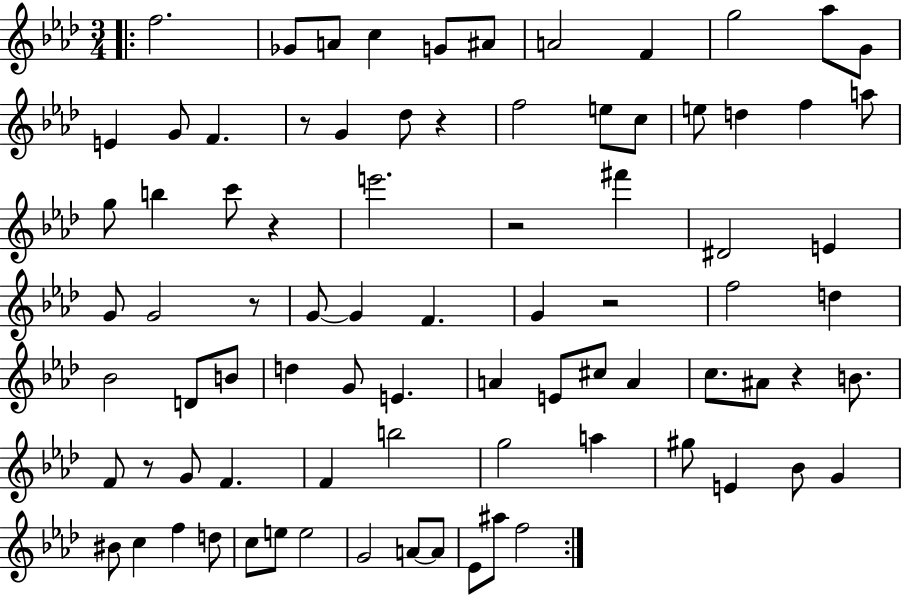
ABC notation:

X:1
T:
M:3/4
L:1/8
K:Ab
|: f6 | _G =A c2 =G ^A | =A4 F2 | g4 a G |
=E2 G F3 | z G2 d z2 | f4 =e c | =e =d2 f2 =a |
g =b2 c' z2 | =e'6 | z4 ^f'2 | ^D4 =E2 |
G G4 z | G- G2 F3 | G2 z4 | f4 =d2 |
B4 =D =B | =d2 G =E3 | =A2 =E ^c =A2 | c3/2 ^A z2 =B3/2 |
F z G F3 | F2 =b4 | g4 =a2 | ^g =E2 B =G2 |
^B c2 f2 =d | c =e =e4 | G4 =A- =A | E ^a f4 :|